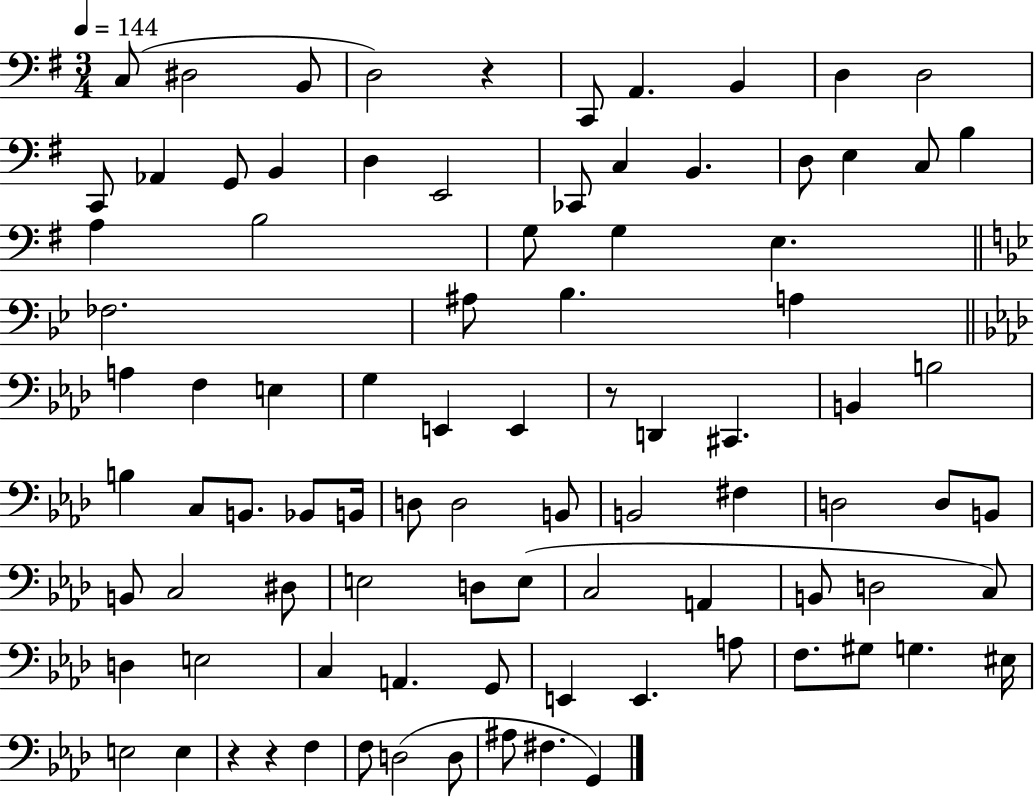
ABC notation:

X:1
T:
M:3/4
L:1/8
Q:1/4=144
K:G clef=bass
(C, ^D,4 B,, | D,4) z2 | C,, A,,3 B,,2 | D,2 D,4 |
C,, _A,,2 G,, B,,2 | D,2 E,,4 | _C,, =C,2 B,,3 | D, E,2 C, B,2 |
A,2 B,4 | G, G,2 E,3 ||
K:Bb clef=bass
_F,6 | ^A, B,3 =A,2 ||
K:Ab clef=bass
=A,2 F,2 =E,2 | G,2 =E,,2 =E,,2 | z =D,,2 ^C,,3 | =B,,2 =B,4 |
=B,2 C, =B,,3/2 _B,, =B,,/2 | =D, =D,4 =B,, | =B,,4 ^F,2 | =D,4 =D, =B,, |
=B,, C,4 ^D, | =E,4 =D, (=E, | C,4 =A,,2 | =B,, =D,4 C,) |
=D,2 =E,4 | C,2 =A,,3 G,, | =E,,2 =E,,3 =A, | F,3/2 ^G, =G,3 ^E,/2 |
=E,4 =E,2 | z2 z2 F,2 | F, (=D,4 =D, | ^A, ^F,3 G,,2) |]